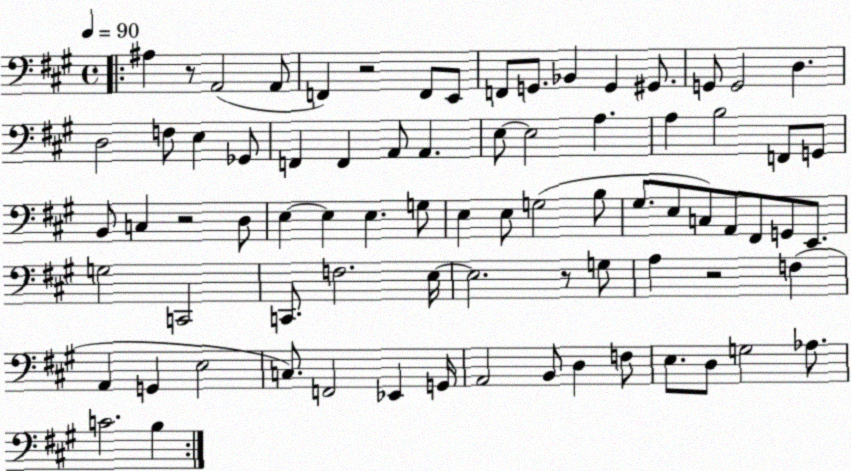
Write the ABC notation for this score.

X:1
T:
M:C
L:1/8
Q:1/4=90
K:A clef=bass
|: ^A,2 z (=A,,4 =A,, | =F,,2) z4 =F,, E,, | =F,, =G,,3/2 _B,,2 =G,,2 ^G,,3/2 | =G,, =G,,4 D,3 |
D,4 =F, E,2 _G,, | =F,,2 =F,,2 A,, A,,3 | E,- E,4 A,3 | A,2 B,4 =F,, =G,, |
B,, =C,2 z4 D, | E,2- E,2 E,3 =G, | E,2 E, (=G,4 B, | G,3/2 E, =C,) A,, F,, =G,, E,,3/2 |
=G,4 =C,,4 | =C,,3/2 =F,6 E,/2- | E,6 z =G, | A,2 z4 (=F,2 |
A,,2 =G,,2 E,4 | =C,3/2) =F,,4 _E,,2 =G,,/2 | A,,4 B,, D,2 =F, | E,3/2 D, =G,4 _A,3/2 |
=C6 B,2 :|